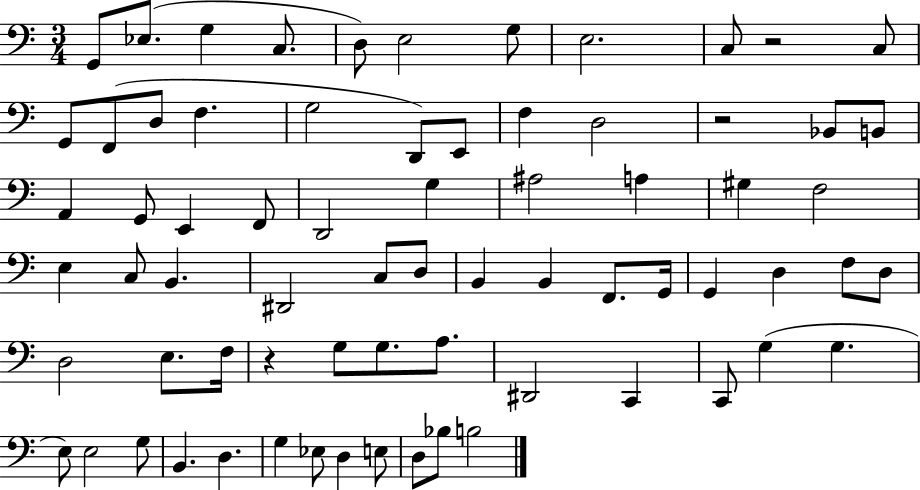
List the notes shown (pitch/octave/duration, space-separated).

G2/e Eb3/e. G3/q C3/e. D3/e E3/h G3/e E3/h. C3/e R/h C3/e G2/e F2/e D3/e F3/q. G3/h D2/e E2/e F3/q D3/h R/h Bb2/e B2/e A2/q G2/e E2/q F2/e D2/h G3/q A#3/h A3/q G#3/q F3/h E3/q C3/e B2/q. D#2/h C3/e D3/e B2/q B2/q F2/e. G2/s G2/q D3/q F3/e D3/e D3/h E3/e. F3/s R/q G3/e G3/e. A3/e. D#2/h C2/q C2/e G3/q G3/q. E3/e E3/h G3/e B2/q. D3/q. G3/q Eb3/e D3/q E3/e D3/e Bb3/e B3/h